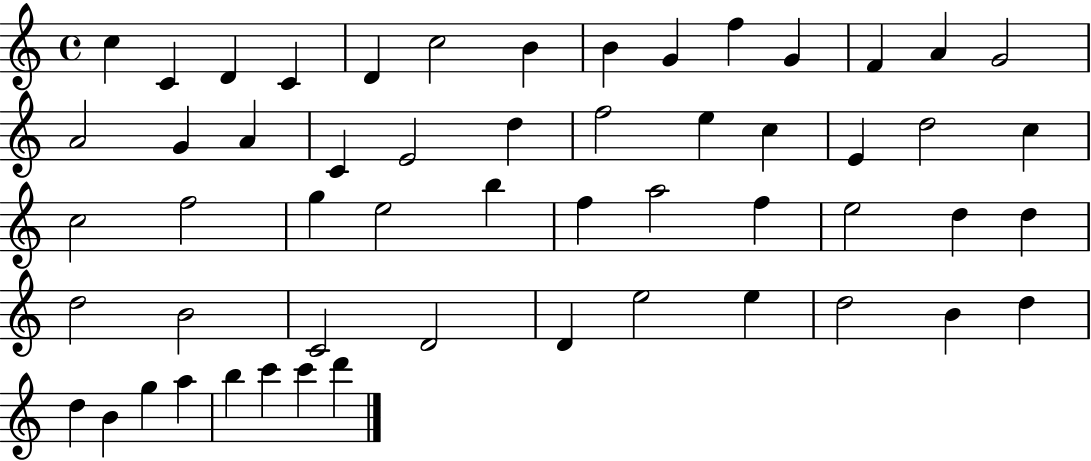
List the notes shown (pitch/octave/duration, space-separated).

C5/q C4/q D4/q C4/q D4/q C5/h B4/q B4/q G4/q F5/q G4/q F4/q A4/q G4/h A4/h G4/q A4/q C4/q E4/h D5/q F5/h E5/q C5/q E4/q D5/h C5/q C5/h F5/h G5/q E5/h B5/q F5/q A5/h F5/q E5/h D5/q D5/q D5/h B4/h C4/h D4/h D4/q E5/h E5/q D5/h B4/q D5/q D5/q B4/q G5/q A5/q B5/q C6/q C6/q D6/q